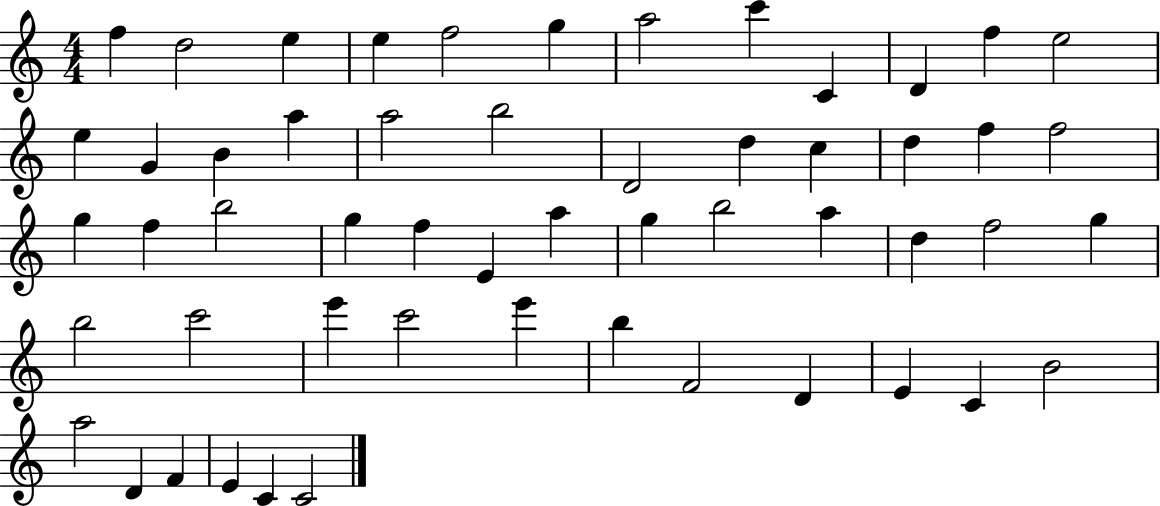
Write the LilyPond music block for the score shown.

{
  \clef treble
  \numericTimeSignature
  \time 4/4
  \key c \major
  f''4 d''2 e''4 | e''4 f''2 g''4 | a''2 c'''4 c'4 | d'4 f''4 e''2 | \break e''4 g'4 b'4 a''4 | a''2 b''2 | d'2 d''4 c''4 | d''4 f''4 f''2 | \break g''4 f''4 b''2 | g''4 f''4 e'4 a''4 | g''4 b''2 a''4 | d''4 f''2 g''4 | \break b''2 c'''2 | e'''4 c'''2 e'''4 | b''4 f'2 d'4 | e'4 c'4 b'2 | \break a''2 d'4 f'4 | e'4 c'4 c'2 | \bar "|."
}